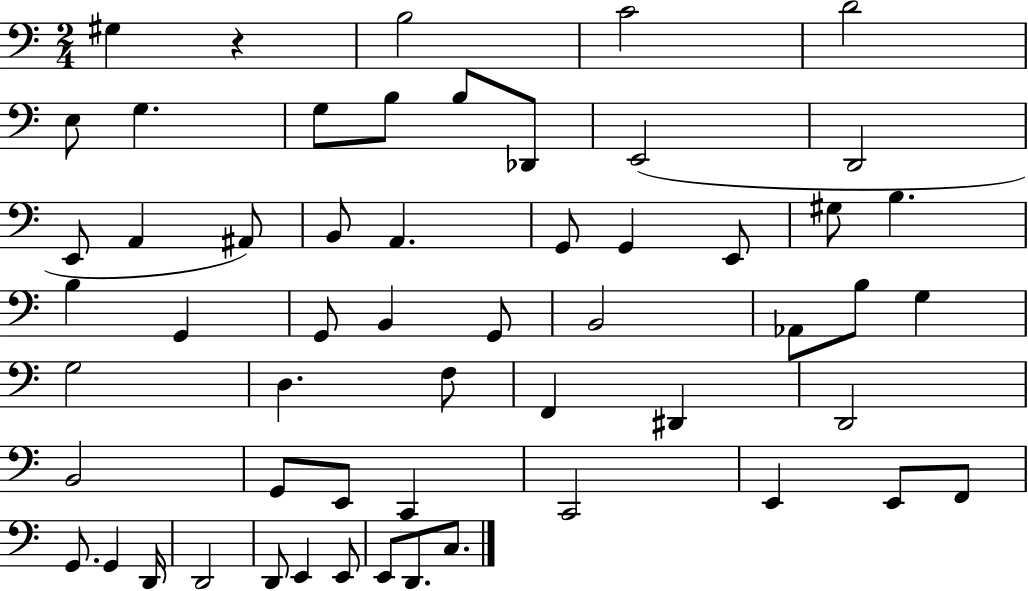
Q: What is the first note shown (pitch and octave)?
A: G#3